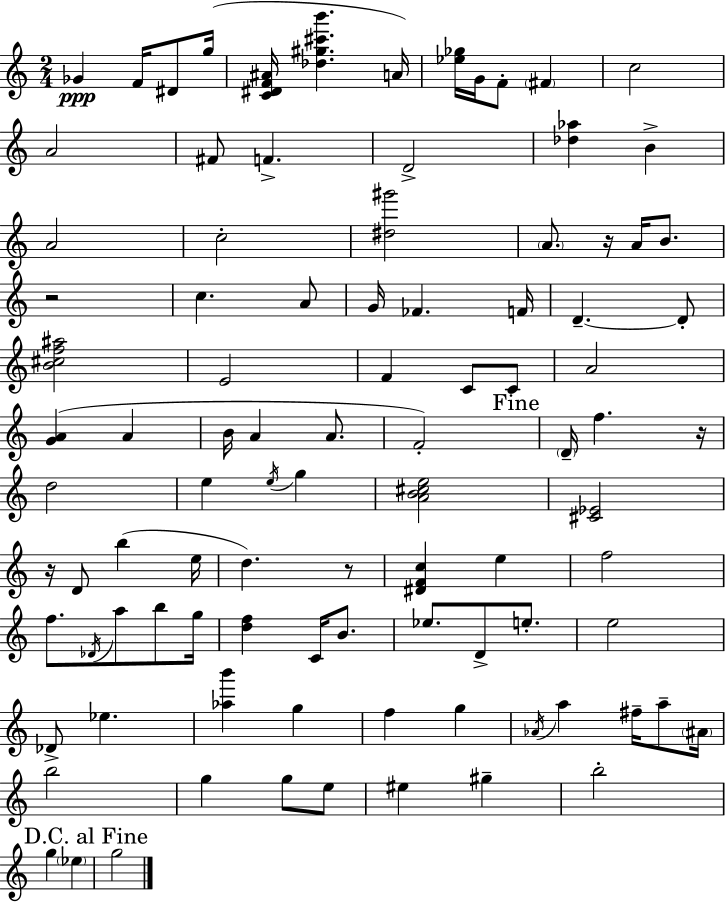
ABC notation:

X:1
T:
M:2/4
L:1/8
K:C
!ppp!_G2 F/2 ^D (=g/2 | [C^DF^A]/2 [_d^g^c'b']3 =A/2) | [_e_g]/2 =G/2 .F ^F2 | c4 |
A4 | ^F !accent!=F3 | !accent!D4 | [_d_a]2 !accent!B2 |
A4 | .c4 | [^d^g']4 | A3/2 z/2 A/2 B3/2 |
z4 | c3 A | G/2 _F3 =F/2 | !tenuto!D3- .D |
[B^cf^a]4 | E4 | F2 C C | A4 |
([GA]2 A2 | B/2 A2 A3/2 | .F4) "^Fine"| !tenuto!D/2 f3 z/2 |
d4 | e2 {/e/2} g2 | [AB^ce]4 | [^C_E]4 |
z/2 D (b2 e/2 | d3) z | [^DFc]2 e2 | f4 |
f3/2 {/_D/2} a b g/2 | [df]2 C/2 B3/2 | _e3/2 !accent!D .=e3/2 | e4 |
!accent!_D _e3 | [_ab']2 g2 | f2 g2 | {/_A/2} =a2 !tenuto!^f/2 !tenuto!=a ^A/2 |
b4 | g2 g e | ^e2 !tenuto!^g2 | .b4 |
g2 _e2 | g4 "^D.C. al Fine"|]